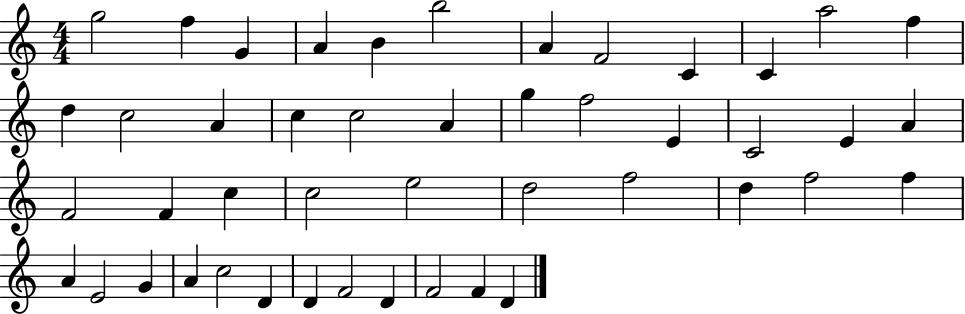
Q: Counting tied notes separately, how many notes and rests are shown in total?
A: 46